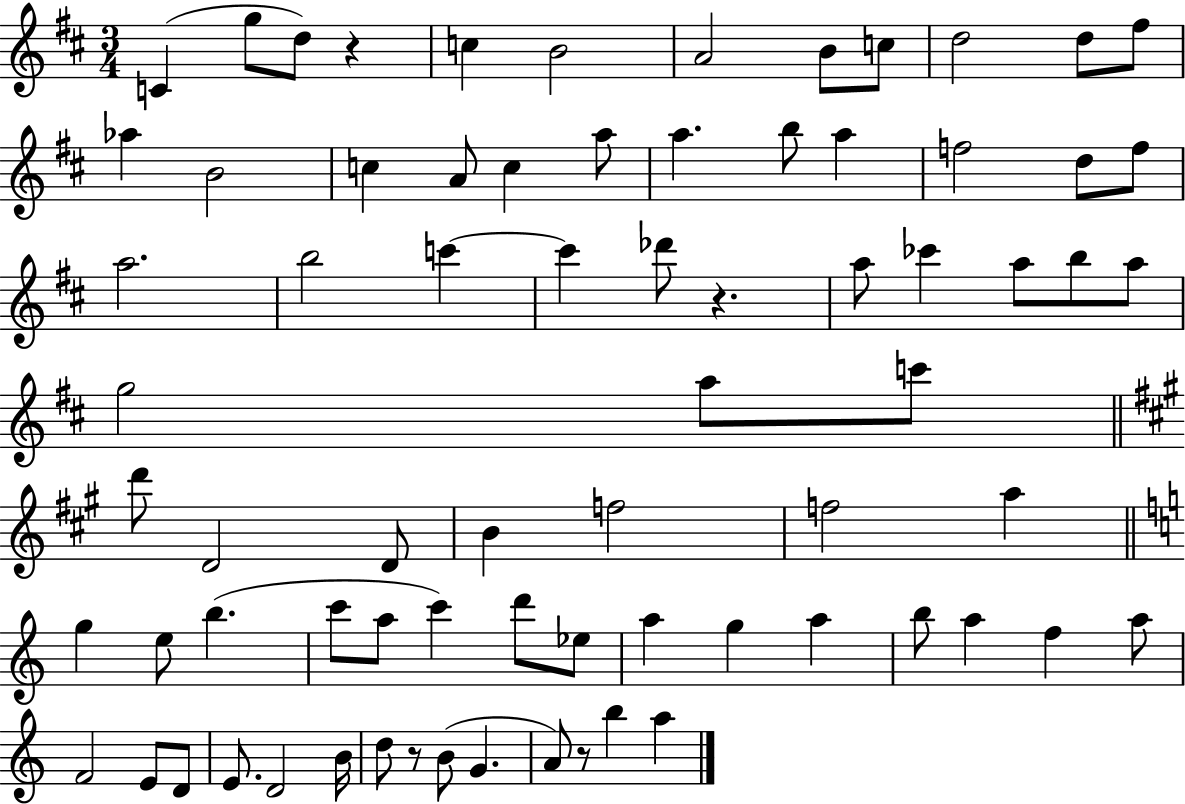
C4/q G5/e D5/e R/q C5/q B4/h A4/h B4/e C5/e D5/h D5/e F#5/e Ab5/q B4/h C5/q A4/e C5/q A5/e A5/q. B5/e A5/q F5/h D5/e F5/e A5/h. B5/h C6/q C6/q Db6/e R/q. A5/e Cb6/q A5/e B5/e A5/e G5/h A5/e C6/e D6/e D4/h D4/e B4/q F5/h F5/h A5/q G5/q E5/e B5/q. C6/e A5/e C6/q D6/e Eb5/e A5/q G5/q A5/q B5/e A5/q F5/q A5/e F4/h E4/e D4/e E4/e. D4/h B4/s D5/e R/e B4/e G4/q. A4/e R/e B5/q A5/q